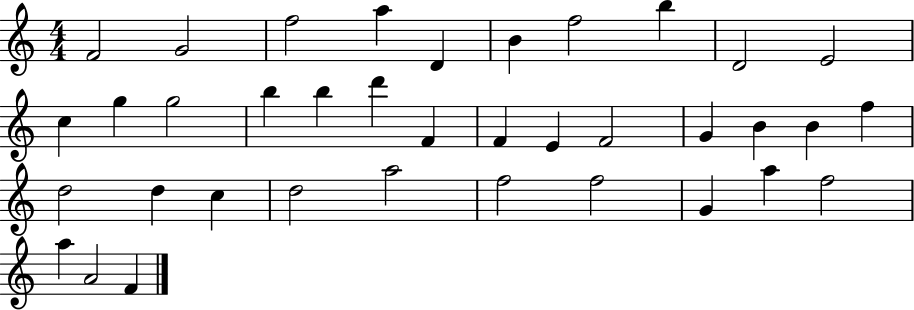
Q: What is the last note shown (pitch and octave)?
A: F4